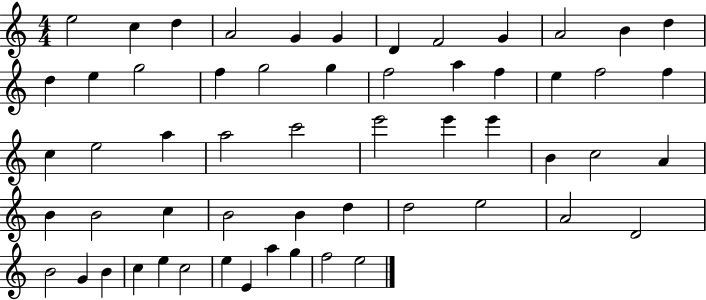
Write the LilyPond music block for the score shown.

{
  \clef treble
  \numericTimeSignature
  \time 4/4
  \key c \major
  e''2 c''4 d''4 | a'2 g'4 g'4 | d'4 f'2 g'4 | a'2 b'4 d''4 | \break d''4 e''4 g''2 | f''4 g''2 g''4 | f''2 a''4 f''4 | e''4 f''2 f''4 | \break c''4 e''2 a''4 | a''2 c'''2 | e'''2 e'''4 e'''4 | b'4 c''2 a'4 | \break b'4 b'2 c''4 | b'2 b'4 d''4 | d''2 e''2 | a'2 d'2 | \break b'2 g'4 b'4 | c''4 e''4 c''2 | e''4 e'4 a''4 g''4 | f''2 e''2 | \break \bar "|."
}